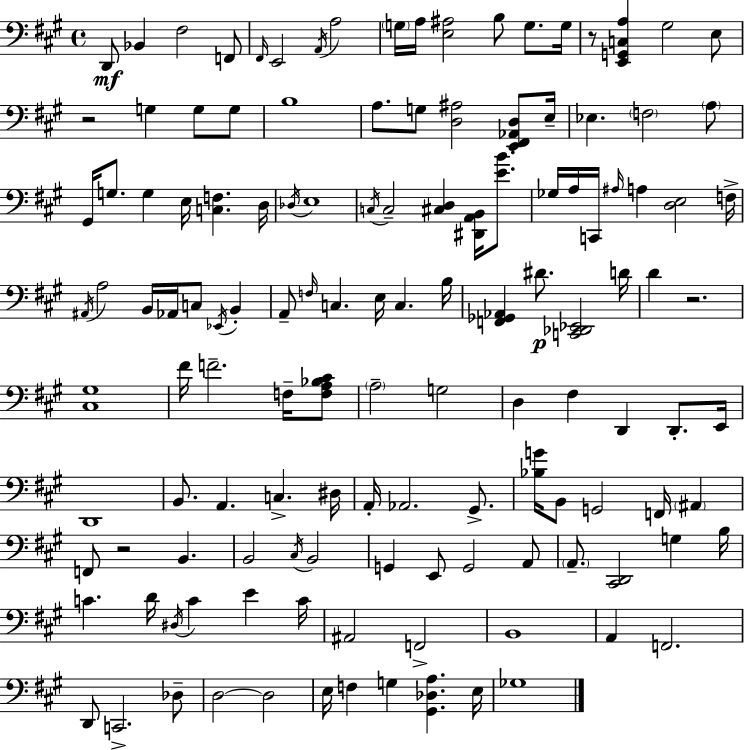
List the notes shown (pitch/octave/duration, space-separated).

D2/e Bb2/q F#3/h F2/e {F#2/s} E2/h {A2/s} A3/h G3/s A3/s [E3,A#3]/h B3/e G3/e. G3/s R/e [E2,G2,C3,A3]/q G#3/h E3/e R/h G3/q G3/e G3/e B3/w A3/e. G3/e [D3,A#3]/h [E2,F#2,Ab2,D3]/e E3/s Eb3/q. F3/h A3/e G#2/s G3/e. G3/q E3/s [C3,F3]/q. D3/s {Db3/s} E3/w {C3/s} C3/h [C#3,D3]/q [D#2,A2,B2]/s [E4,B4]/e. Gb3/s A3/s C2/s {A#3/s} A3/q [D3,E3]/h F3/s {A#2/s} A3/h B2/s Ab2/s C3/e {Eb2/s} B2/q A2/e {F3/s} C3/q. E3/s C3/q. B3/s [F2,Gb2,Ab2]/q D#4/e. [C2,Db2,Eb2]/h D4/s D4/q R/h. [C#3,G#3]/w F#4/s F4/h. F3/s [F3,A3,Bb3,C#4]/e A3/h G3/h D3/q F#3/q D2/q D2/e. E2/s D2/w B2/e. A2/q. C3/q. D#3/s A2/s Ab2/h. G#2/e. [Bb3,G4]/s B2/e G2/h F2/s A#2/q F2/e R/h B2/q. B2/h {C#3/s} B2/h G2/q E2/e G2/h A2/e A2/e. [C#2,D2]/h G3/q B3/s C4/q. D4/s {D#3/s} C4/q E4/q C4/s A#2/h F2/h B2/w A2/q F2/h. D2/e C2/h. Db3/e D3/h D3/h E3/s F3/q G3/q [G#2,Db3,A3]/q. E3/s Gb3/w